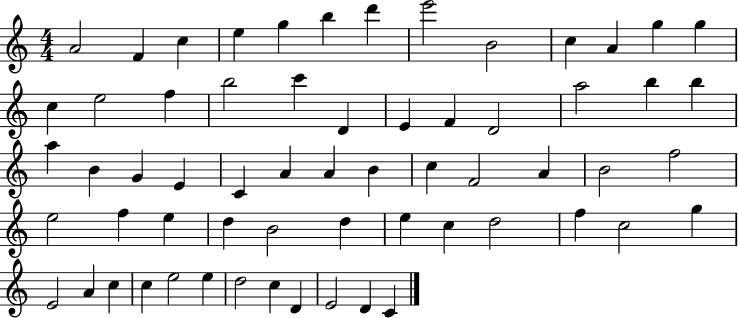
X:1
T:
M:4/4
L:1/8
K:C
A4 F2 c2 | e2 g2 b2 d'2 | e'4 B4 | c2 A2 g2 g2 |
c2 e4 f2 | b4 c'2 D2 | E2 F2 D4 | a4 b2 b2 |
a2 B2 G2 E2 | C2 A2 A2 B2 | c2 F4 A2 | B4 f4 |
e4 f2 e2 | d2 B4 d2 | e2 c2 d4 | f2 c4 g2 |
E4 A2 c2 | c2 e4 e2 | d4 c2 D2 | E4 D2 C2 |]